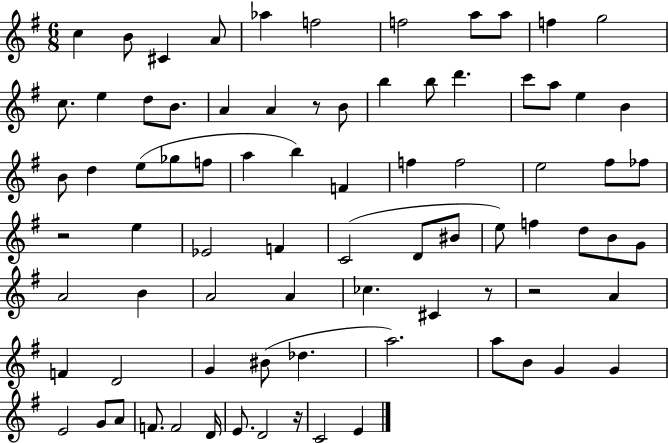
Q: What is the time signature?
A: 6/8